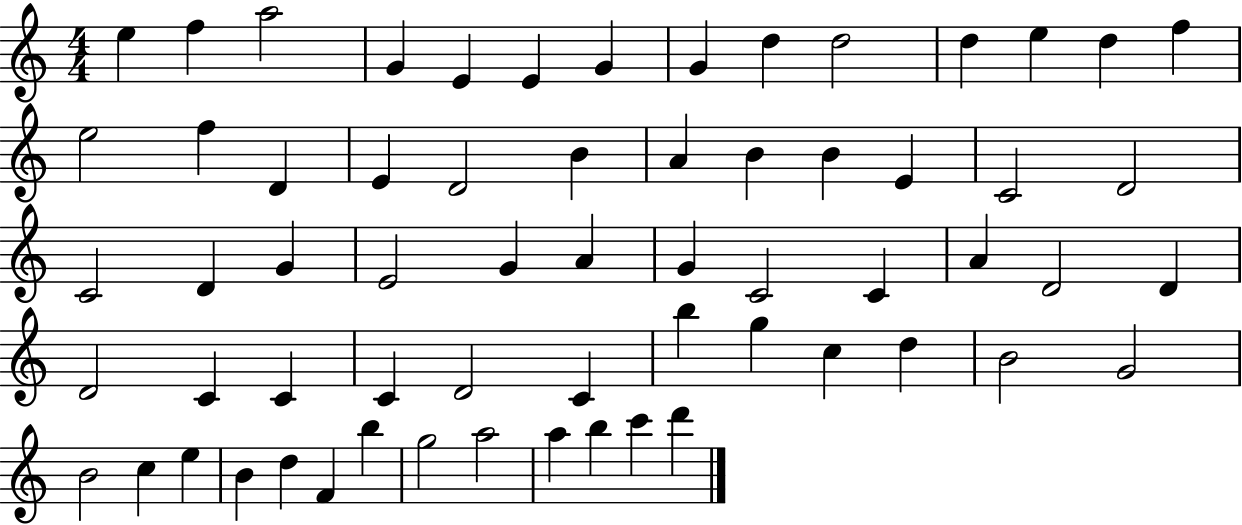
{
  \clef treble
  \numericTimeSignature
  \time 4/4
  \key c \major
  e''4 f''4 a''2 | g'4 e'4 e'4 g'4 | g'4 d''4 d''2 | d''4 e''4 d''4 f''4 | \break e''2 f''4 d'4 | e'4 d'2 b'4 | a'4 b'4 b'4 e'4 | c'2 d'2 | \break c'2 d'4 g'4 | e'2 g'4 a'4 | g'4 c'2 c'4 | a'4 d'2 d'4 | \break d'2 c'4 c'4 | c'4 d'2 c'4 | b''4 g''4 c''4 d''4 | b'2 g'2 | \break b'2 c''4 e''4 | b'4 d''4 f'4 b''4 | g''2 a''2 | a''4 b''4 c'''4 d'''4 | \break \bar "|."
}